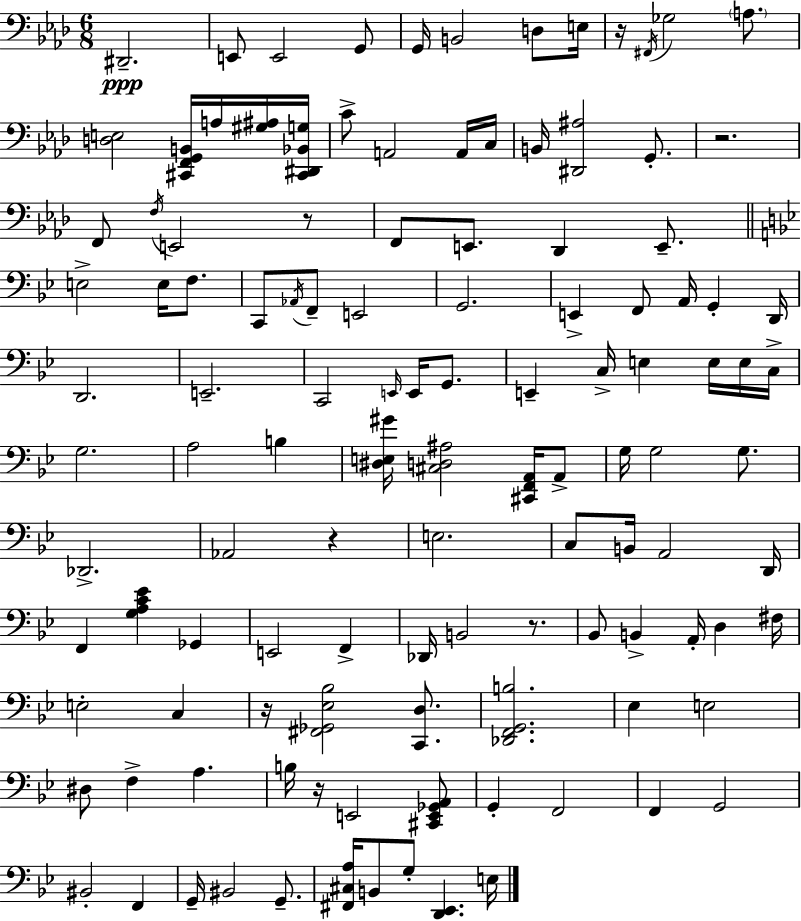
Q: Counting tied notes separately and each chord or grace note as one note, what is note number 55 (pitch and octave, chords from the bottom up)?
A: C3